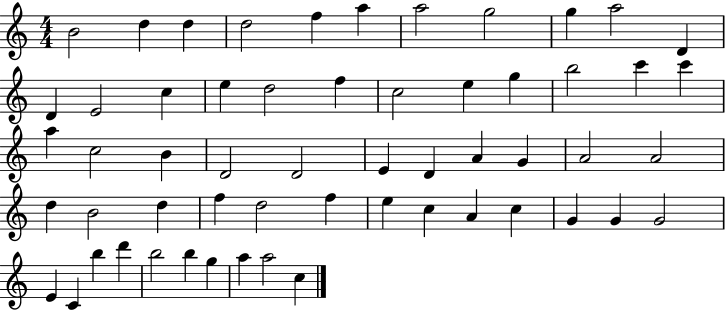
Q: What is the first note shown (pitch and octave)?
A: B4